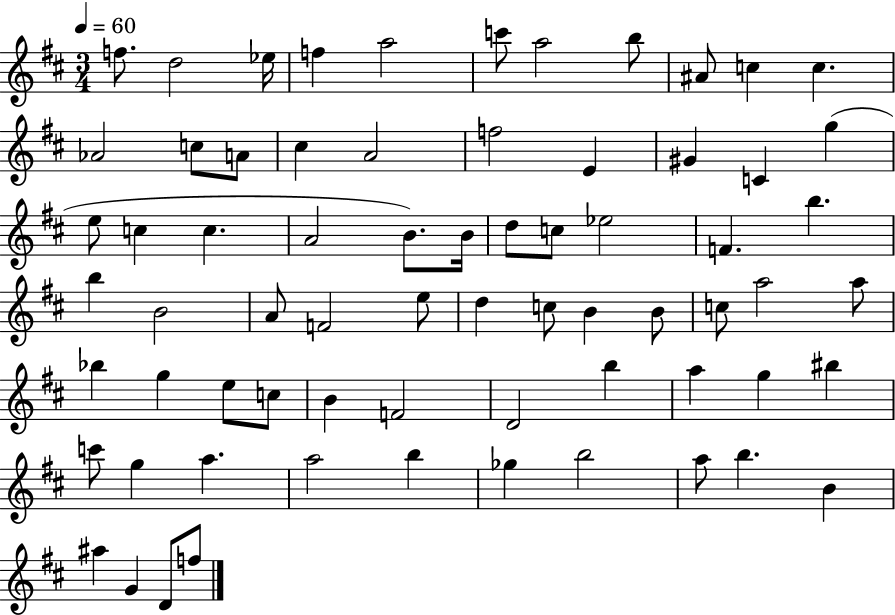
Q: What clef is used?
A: treble